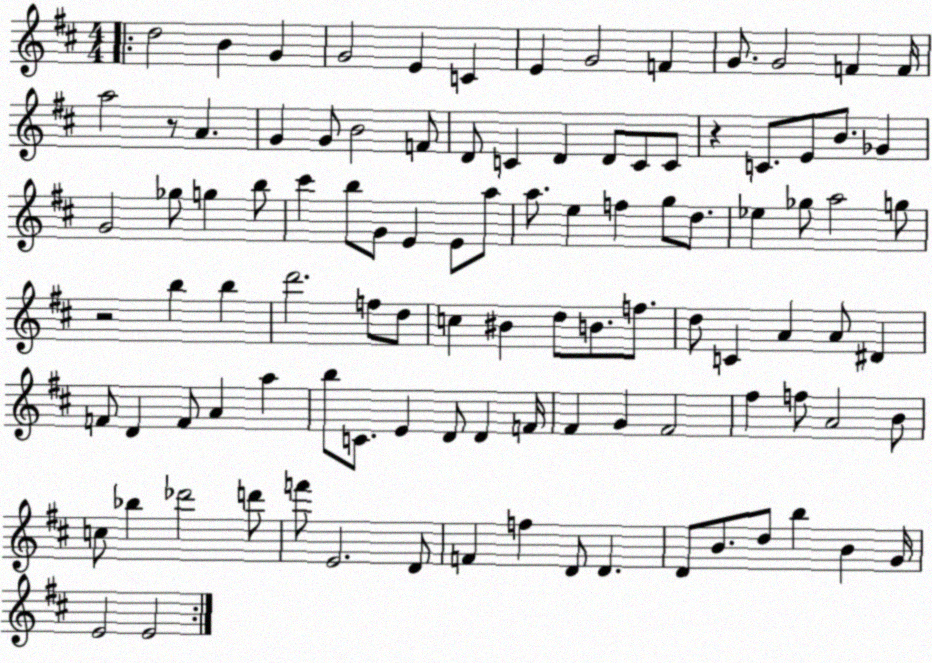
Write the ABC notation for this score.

X:1
T:
M:4/4
L:1/8
K:D
|: d4 B2 G2 | G4 E2 =C2 | E2 G4 =F2 | G3/2 G4 =F2 =F/2 |
a4 z A3 | G2 G B4 =F | D =C2 D2 D =C =C | z2 =C3/2 E B3/2 _G2 |
G4 _g =g2 b | c'2 b G E2 E a | a3/2 e2 =f2 g d3/2 | _e2 _g a4 =g |
z4 b2 b2 | d'6 =f d | =c2 ^B2 d =B3/2 =f3/2 | d =C2 A2 A ^D2 |
=F D2 =F A2 a2 | b =C3/2 E2 D D2 =F/2 | F2 G2 F4 | f2 =f A4 B |
=c _b2 _d'4 =d' | =f' E6 D | =F2 =f2 D D3 | D B3/2 d b2 B2 G/2 |
E4 E4 :|